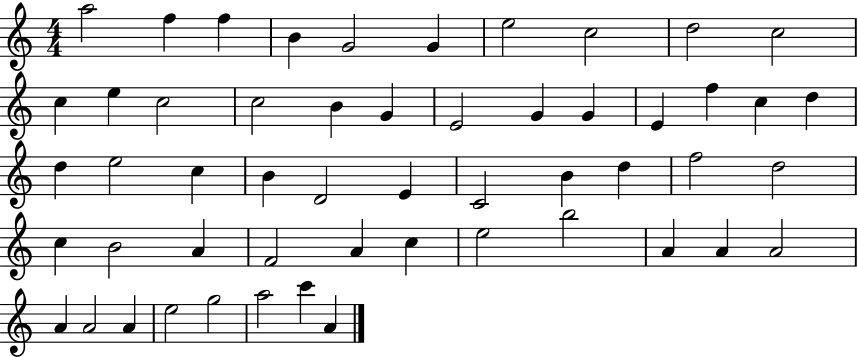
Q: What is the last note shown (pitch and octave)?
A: A4